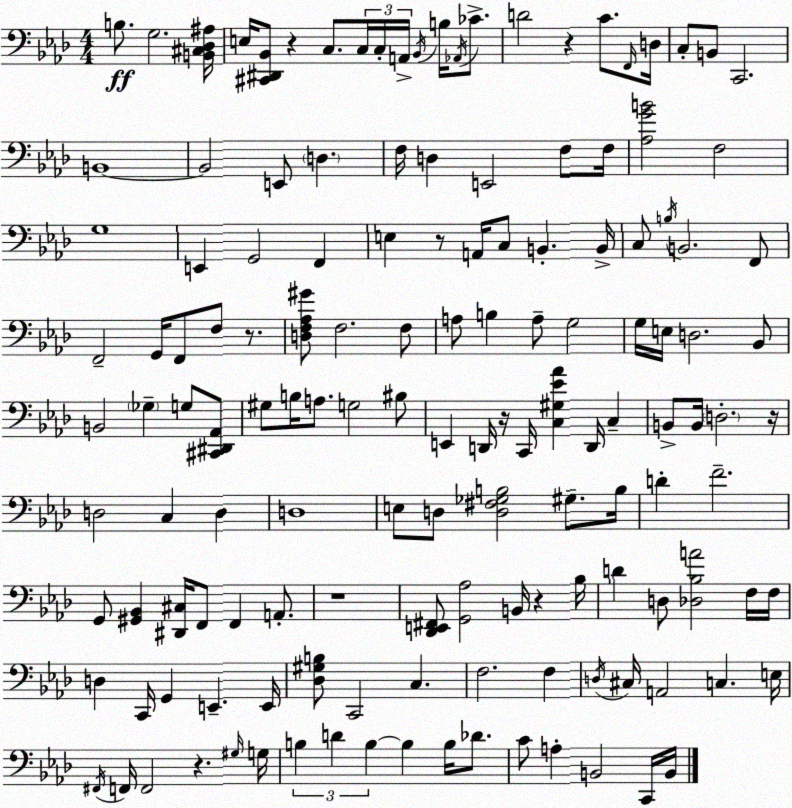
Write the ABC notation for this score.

X:1
T:
M:4/4
L:1/8
K:Ab clef=bass
!ff!=B,3/2 G,6 [=B,,^C,D,^A,]/2 | =E,/2 [^C,,^D,,B,,] z2 =C,3/2 (3=C,/2 .=C,/2 !accent!=A,,/2 {/B,,/2} =B,/2 {/_A,,/2} !accent!_C3/2 | =D4 z2 C3/2 {F,,/2} =D,/2 | .C, =B,, C,,6 |
=B,,8- | =B,,4 =E,, =D,3 | F,/2 =D,2 =E,,4 F, F,/2 | [A,G=B]4 F,4 |
G,8 | =E,,2 G,,4 F,,2 | =E,2 z =A,,/2 C, .=B,,3 !accent!=B,,/2 | C, {/=B,/2} =B,,6 F,, |
!tenuto!F,,4 G,,/2 F,, F, z3/2 | [=D,F,A,^G] F,6 F, | =A, =B,2 !tenuto!=A, G,4 | G,/2 =E,/2 =D,6 B,, |
=B,,4 !tenuto!_G,2 =G, [^C,,^D,,A,,] | ^G, =B,/2 =A,3/2 =G,4 ^B, | =E,,2 =D,,/2 z/2 C,,/2 [C,^G,_EA]2 =D,,/2 !tenuto!C,2 | !accent!=B,, =B,,/2 .=D,6 z/2 |
=D,4 C,2 =D,2 | =D,8 | =E, =D, [=D,^F,_G,=B,]4 !tenuto!^G,3/2 =B,/2 | .=D2 !tenuto!F6 |
G,, [^G,,B,,]2 [^D,,^C,]/2 F,, F,,2 .=A,,3/2 | z8 | [D,,=E,,^F,,] [G,,A,]4 =B,,/2 z2 _B,/2 | =D2 =D, [_D,B,=A]4 F,/2 F,/2 |
=D,2 C,,/2 G,,2 !tenuto!=E,,3 =E,,/2 | [D,^G,=B,] C,,4 C,3 | F,6 F,2 | {/=D,/2} ^C,/2 =A,,4 =C,3 =E,/2 |
{/^F,,/2} =F,,/2 =F,,4 z3 {^G,/2} =G,/2 | (3=B,2 =D2 =B,2- =B,2 =B,/2 _D3/2 | C .=A,2 =B,,4 C,,/2 =B,,/2 |]